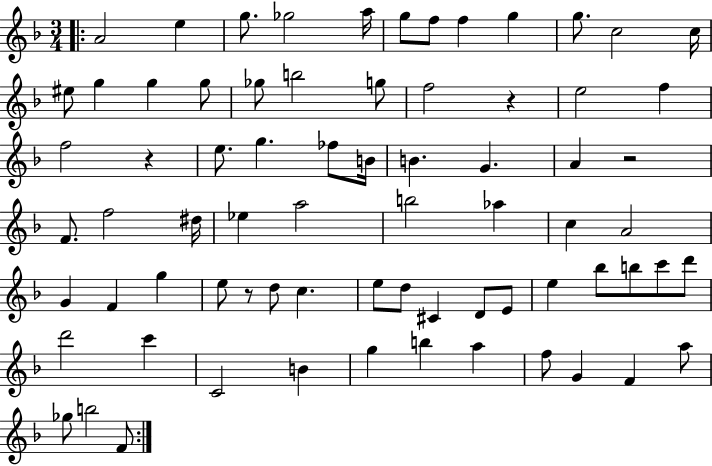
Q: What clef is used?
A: treble